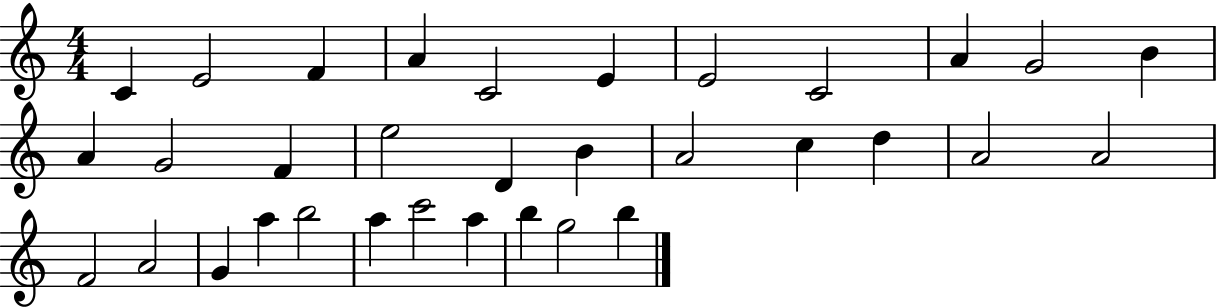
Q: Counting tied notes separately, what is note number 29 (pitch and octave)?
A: C6